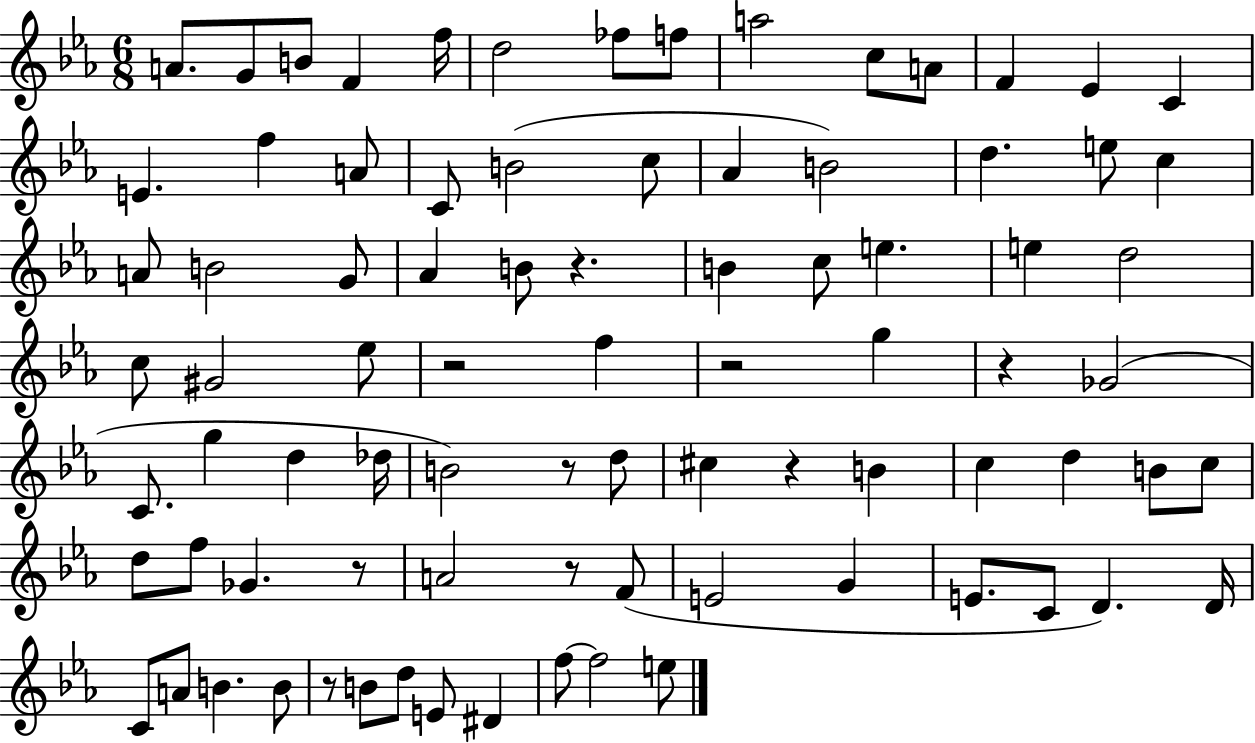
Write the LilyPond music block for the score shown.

{
  \clef treble
  \numericTimeSignature
  \time 6/8
  \key ees \major
  a'8. g'8 b'8 f'4 f''16 | d''2 fes''8 f''8 | a''2 c''8 a'8 | f'4 ees'4 c'4 | \break e'4. f''4 a'8 | c'8 b'2( c''8 | aes'4 b'2) | d''4. e''8 c''4 | \break a'8 b'2 g'8 | aes'4 b'8 r4. | b'4 c''8 e''4. | e''4 d''2 | \break c''8 gis'2 ees''8 | r2 f''4 | r2 g''4 | r4 ges'2( | \break c'8. g''4 d''4 des''16 | b'2) r8 d''8 | cis''4 r4 b'4 | c''4 d''4 b'8 c''8 | \break d''8 f''8 ges'4. r8 | a'2 r8 f'8( | e'2 g'4 | e'8. c'8 d'4.) d'16 | \break c'8 a'8 b'4. b'8 | r8 b'8 d''8 e'8 dis'4 | f''8~ f''2 e''8 | \bar "|."
}